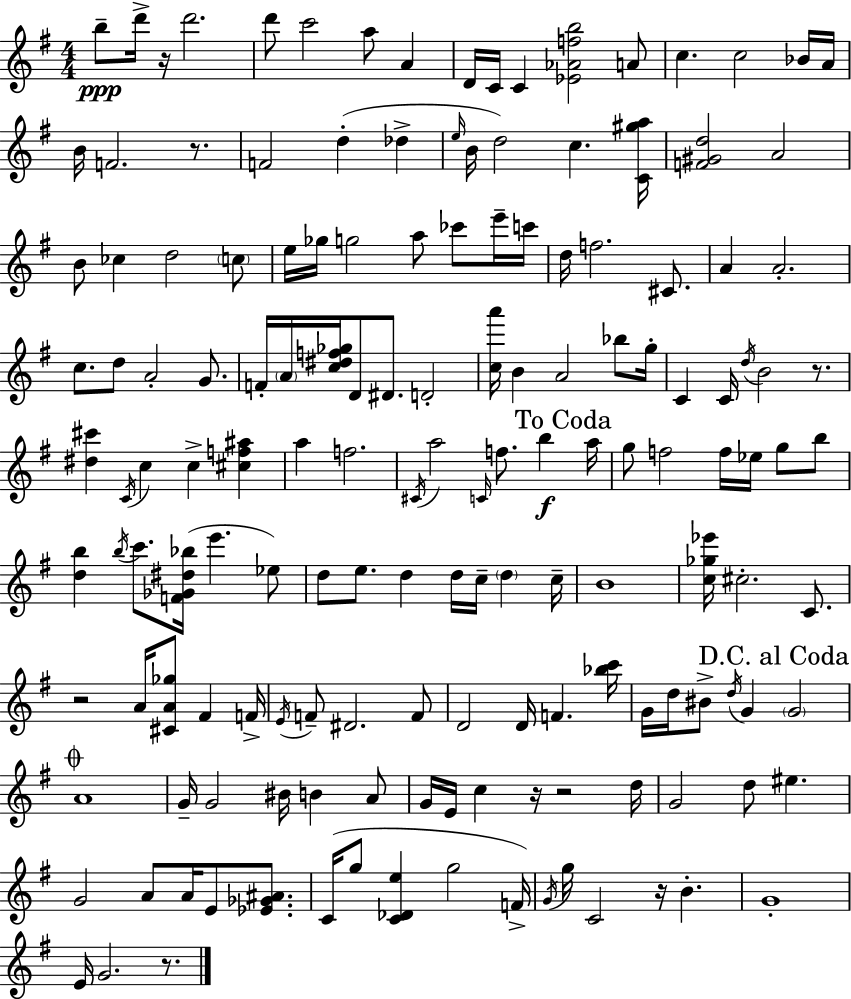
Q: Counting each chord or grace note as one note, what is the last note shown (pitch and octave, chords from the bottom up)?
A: G4